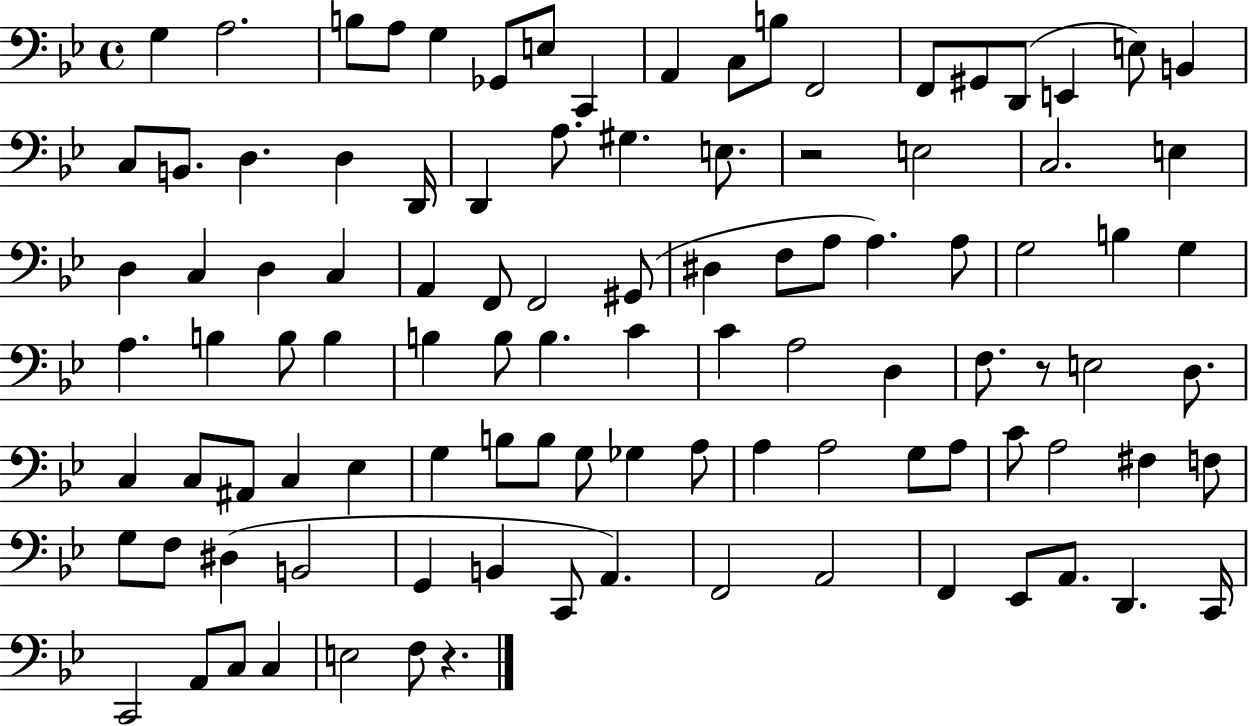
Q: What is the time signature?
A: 4/4